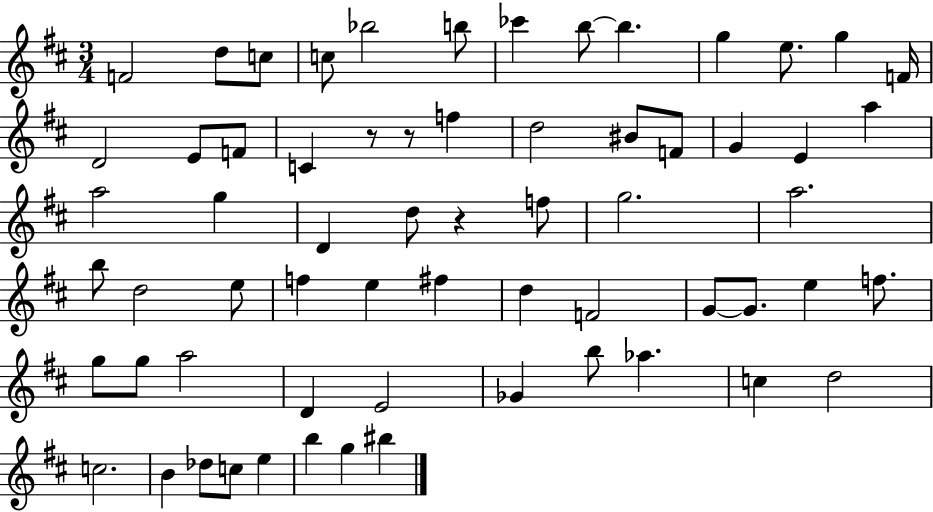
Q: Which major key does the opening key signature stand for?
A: D major